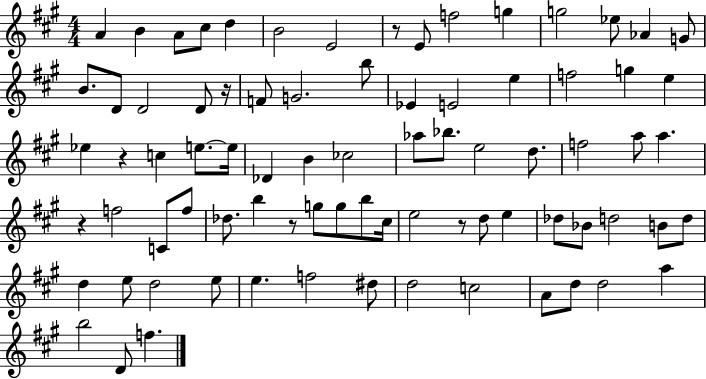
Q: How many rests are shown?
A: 6